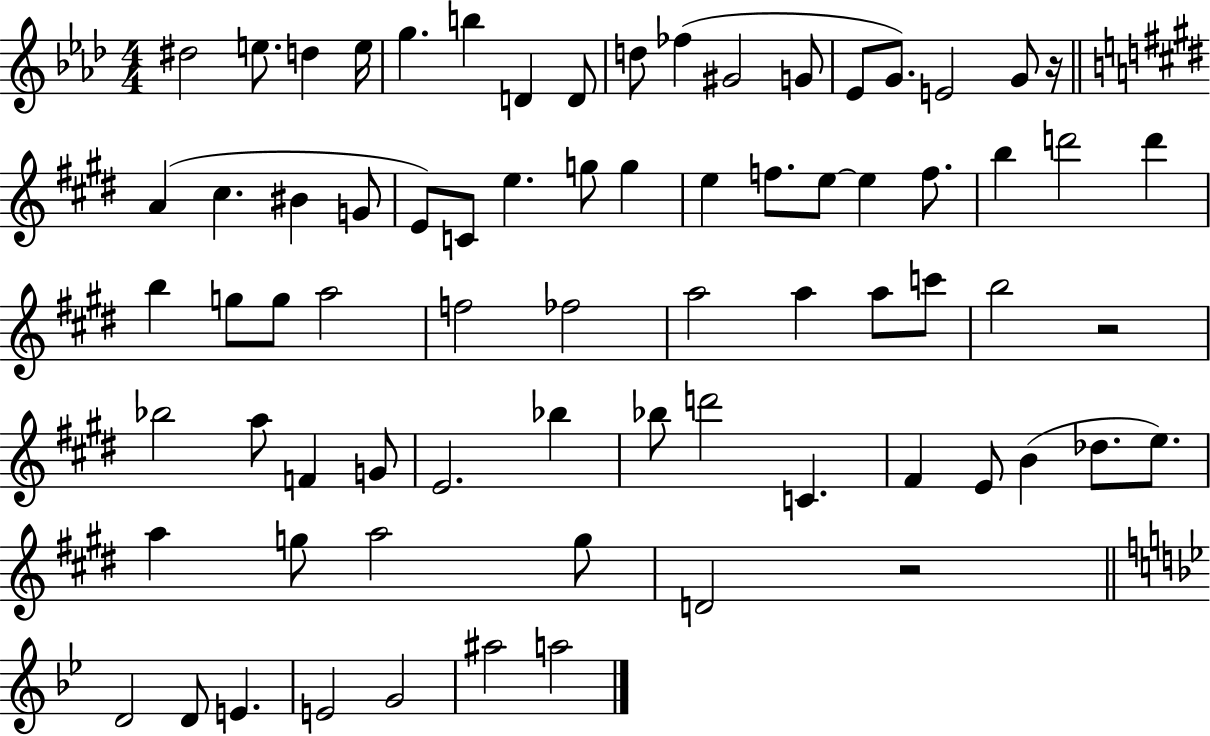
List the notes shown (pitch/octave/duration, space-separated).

D#5/h E5/e. D5/q E5/s G5/q. B5/q D4/q D4/e D5/e Fb5/q G#4/h G4/e Eb4/e G4/e. E4/h G4/e R/s A4/q C#5/q. B#4/q G4/e E4/e C4/e E5/q. G5/e G5/q E5/q F5/e. E5/e E5/q F5/e. B5/q D6/h D6/q B5/q G5/e G5/e A5/h F5/h Fb5/h A5/h A5/q A5/e C6/e B5/h R/h Bb5/h A5/e F4/q G4/e E4/h. Bb5/q Bb5/e D6/h C4/q. F#4/q E4/e B4/q Db5/e. E5/e. A5/q G5/e A5/h G5/e D4/h R/h D4/h D4/e E4/q. E4/h G4/h A#5/h A5/h